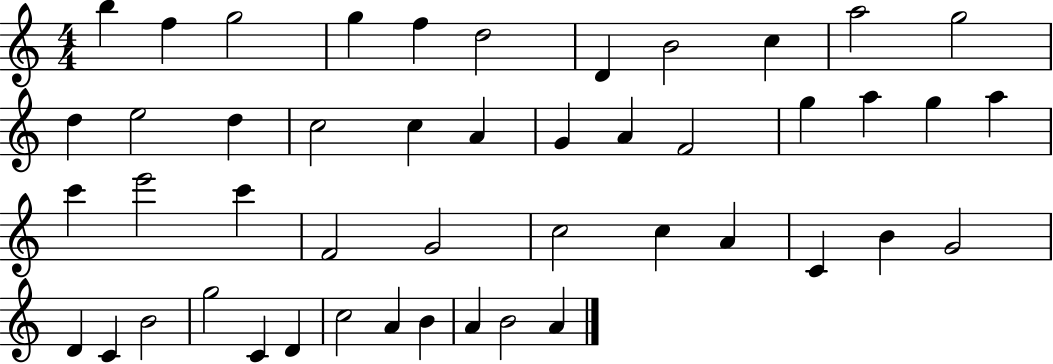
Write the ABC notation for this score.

X:1
T:
M:4/4
L:1/8
K:C
b2 f2 g4 | g2 f2 d4 | D2 B4 c2 | a4 g4 |
d2 e4 d2 | c4 c2 A2 | G2 A2 F4 | g2 a2 g2 a2 |
c'2 e'4 c'2 | F4 G4 | c4 c2 A2 | C2 B2 G4 |
D2 C2 B4 | g4 C2 D2 | c4 A2 B2 | A2 B4 A2 |]